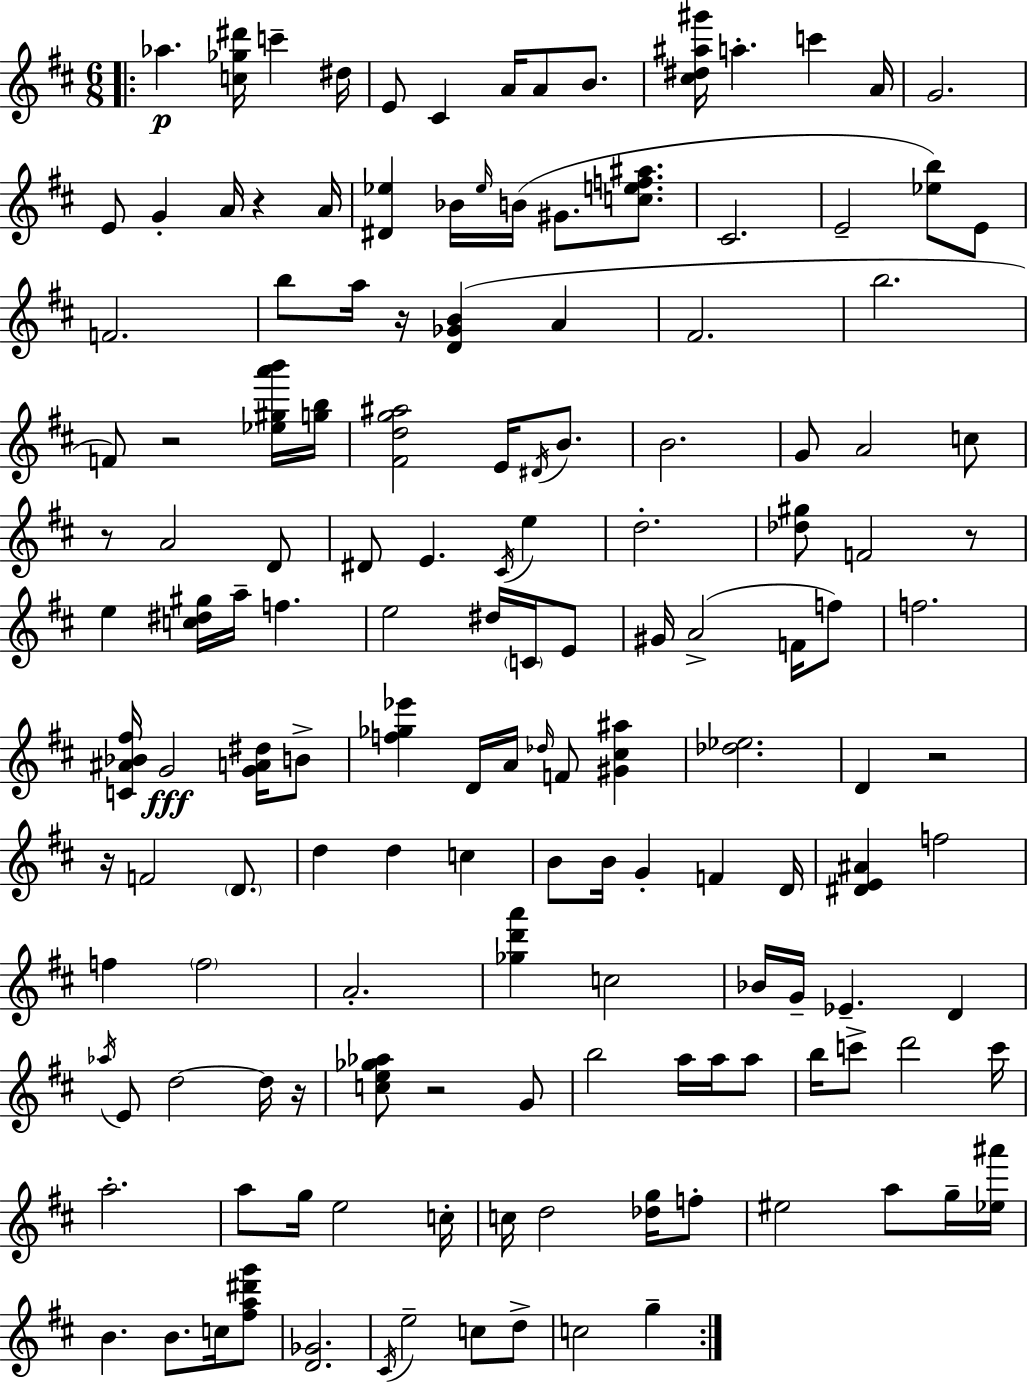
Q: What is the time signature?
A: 6/8